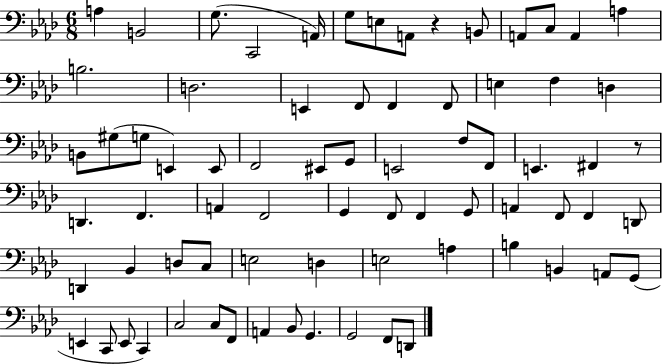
A3/q B2/h G3/e. C2/h A2/s G3/e E3/e A2/e R/q B2/e A2/e C3/e A2/q A3/q B3/h. D3/h. E2/q F2/e F2/q F2/e E3/q F3/q D3/q B2/e G#3/e G3/e E2/q E2/e F2/h E#2/e G2/e E2/h F3/e F2/e E2/q. F#2/q R/e D2/q. F2/q. A2/q F2/h G2/q F2/e F2/q G2/e A2/q F2/e F2/q D2/e D2/q Bb2/q D3/e C3/e E3/h D3/q E3/h A3/q B3/q B2/q A2/e G2/e E2/q C2/e E2/e C2/q C3/h C3/e F2/e A2/q Bb2/e G2/q. G2/h F2/e D2/e